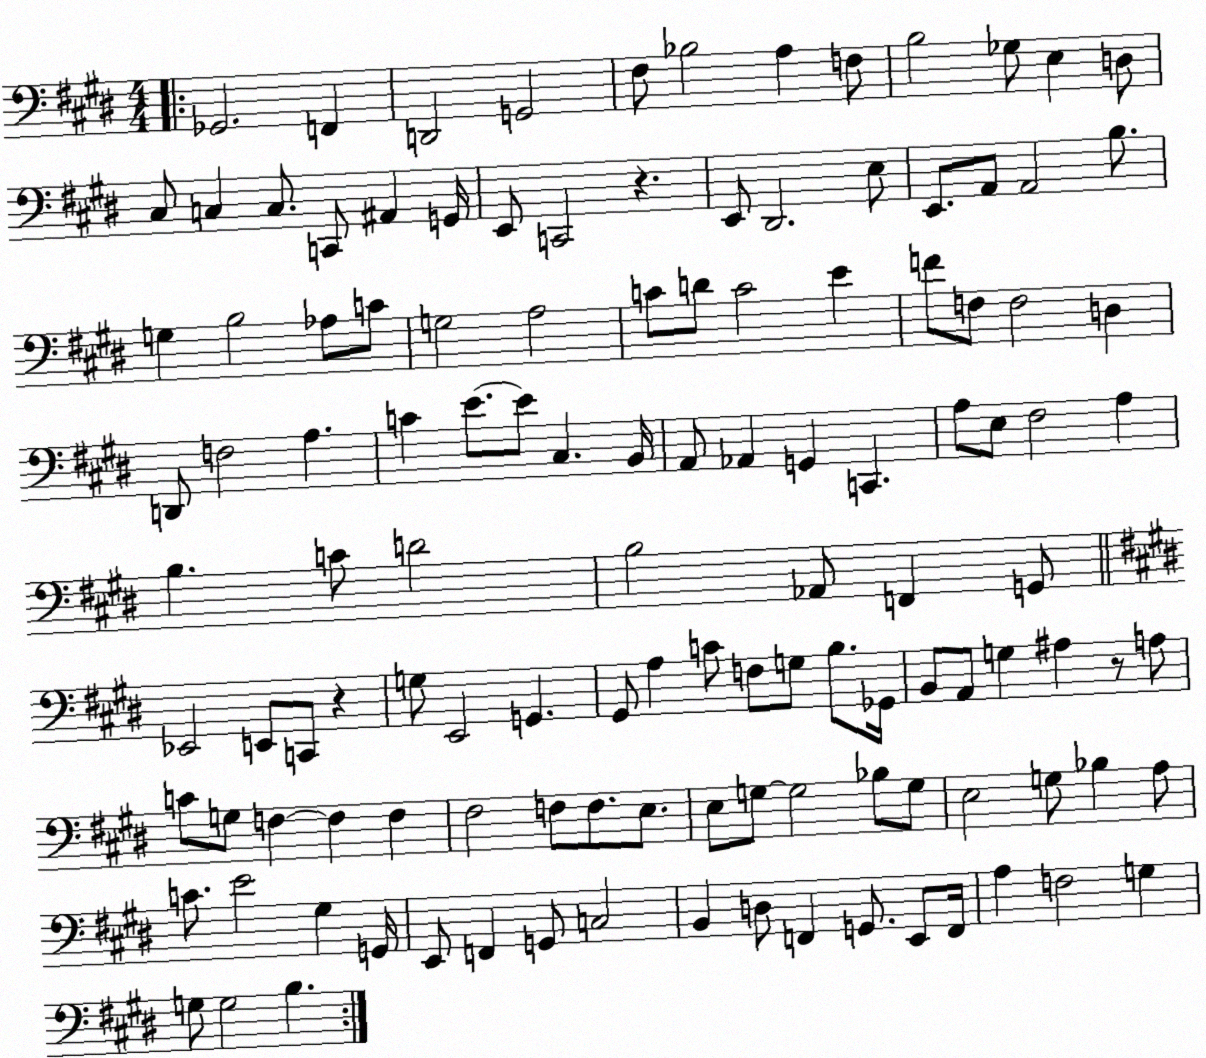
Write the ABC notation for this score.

X:1
T:
M:4/4
L:1/8
K:E clef=bass
|: _G,,6 =F,,2 | =D,,4 =G,,4 | F, _B,4 A,2 =F, | B,4 _G, E,2 =D, |
C, =C,2 =C,3/2 =C,, ^A,,2 =G,,/2 | E,, =C,,4 z3 | E,, D,,6 E, | E,,3/2 A,, A,,4 B,3/2 |
=G,2 B,4 _A, =C | =G,4 A,4 | =C =D =C4 E2 | =F =F, =F,4 =D,2 |
=D,, =F,4 A,3 | =C2 E3/2- E ^C,3 B,,/2 | A,, _A,,2 =G,,2 =C,,3 | A, E, F,4 A,2 |
B,3 =C =D4 | B,4 _A,, =F,,2 =G,, ||
K:E clef=bass
_E,,4 =E,, =C,, z2 | =G, E,,4 =G,,3 | G,, A,2 =C =F, =G, B,3/2 _G,,/2 | B,, A,, =G,2 ^A,2 z =A, |
=C =G, =F,2- =F,2 =F,2 | F,4 =F, =F,3/2 E,3/2 | E, =G,- =G,4 _B, =G, | E,4 =G, _B,2 A, |
=C3/2 E4 G,2 =G,,/2 | E,, =F,,2 =G,, =C,4 | B,,2 =D, =F,,2 =G,,3/2 E,, =F,,/2 | A,2 =F,4 =G,2 |
=G, =G,4 B,3 :|